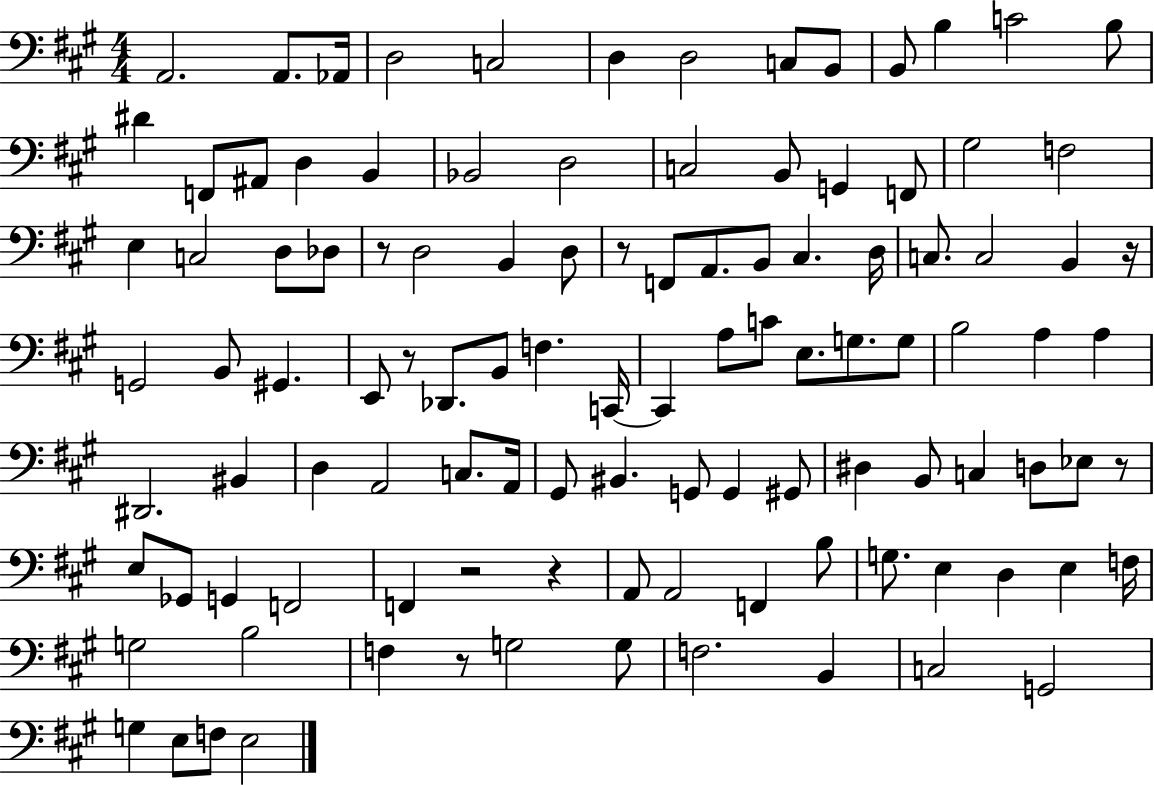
X:1
T:
M:4/4
L:1/8
K:A clef=bass
A,,6 A,,3/2 _A,,/2 | D,4 =C,4 | D,2 D,4 =C, B,, | B,, B,2 =C4 B, |
^D2 =F,, ^A,, =D,2 B,,2 | _B,,4 D,4 | =C,4 B,, =G,,2 =F,, | G,4 =F,4 |
E,2 =C,4 D, _D, | z D,4 B,,2 D, | z =F,, A,,3/2 B,, C,3 D,/2 | =C,3/2 =C,4 B,,2 z/2 |
=G,,4 B,, ^G,,3 | E,, z _D,,3/2 B,, =F,3 =C,,/2- | =C,,2 A, =C E,3/2 =G,3/2 =G, | B,4 A,2 A,2 |
^D,,6 ^B,,2 | D,2 A,,4 =C,3/2 A,,/2 | G,, ^B,,3 =G,, =G,,2 ^G,, | ^D,2 B,, =C,2 =D, _E, z |
E, _G,, =G,,2 =F,,4 | =F,,2 z4 z2 | A,, A,,4 =F,,2 B, | =G,3/2 E,2 D,2 E,2 =F,/2 |
=G,4 B,4 | =F,2 z =G,4 =G, | =F,6 B,,2 | =C,4 =G,,4 |
=G,2 E, =F, E,4 |]